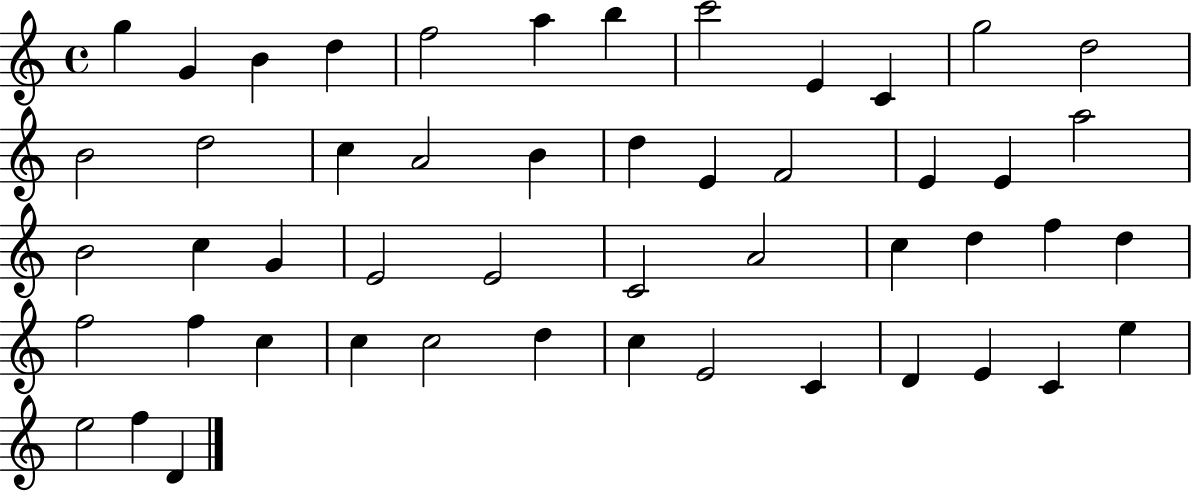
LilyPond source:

{
  \clef treble
  \time 4/4
  \defaultTimeSignature
  \key c \major
  g''4 g'4 b'4 d''4 | f''2 a''4 b''4 | c'''2 e'4 c'4 | g''2 d''2 | \break b'2 d''2 | c''4 a'2 b'4 | d''4 e'4 f'2 | e'4 e'4 a''2 | \break b'2 c''4 g'4 | e'2 e'2 | c'2 a'2 | c''4 d''4 f''4 d''4 | \break f''2 f''4 c''4 | c''4 c''2 d''4 | c''4 e'2 c'4 | d'4 e'4 c'4 e''4 | \break e''2 f''4 d'4 | \bar "|."
}